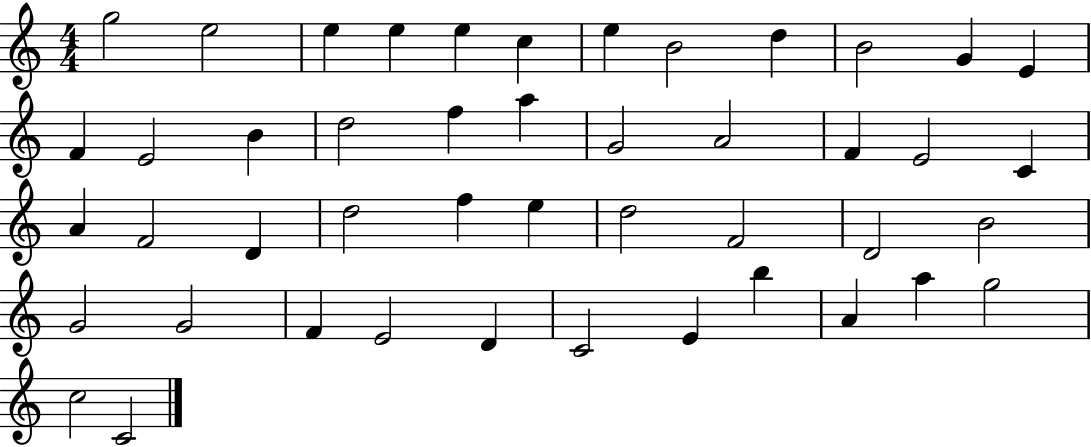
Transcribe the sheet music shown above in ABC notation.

X:1
T:
M:4/4
L:1/8
K:C
g4 e4 | e2 e2 e2 c2 | e2 B4 d2 | B4 G2 E2 |
F2 E4 B2 | d4 f2 a2 | G4 A4 | F2 E4 C2 |
A2 F4 D2 | d4 f2 e2 | d4 F4 | D4 B4 |
G4 G4 | F2 E4 D2 | C4 E2 b2 | A2 a2 g4 |
c4 C4 |]